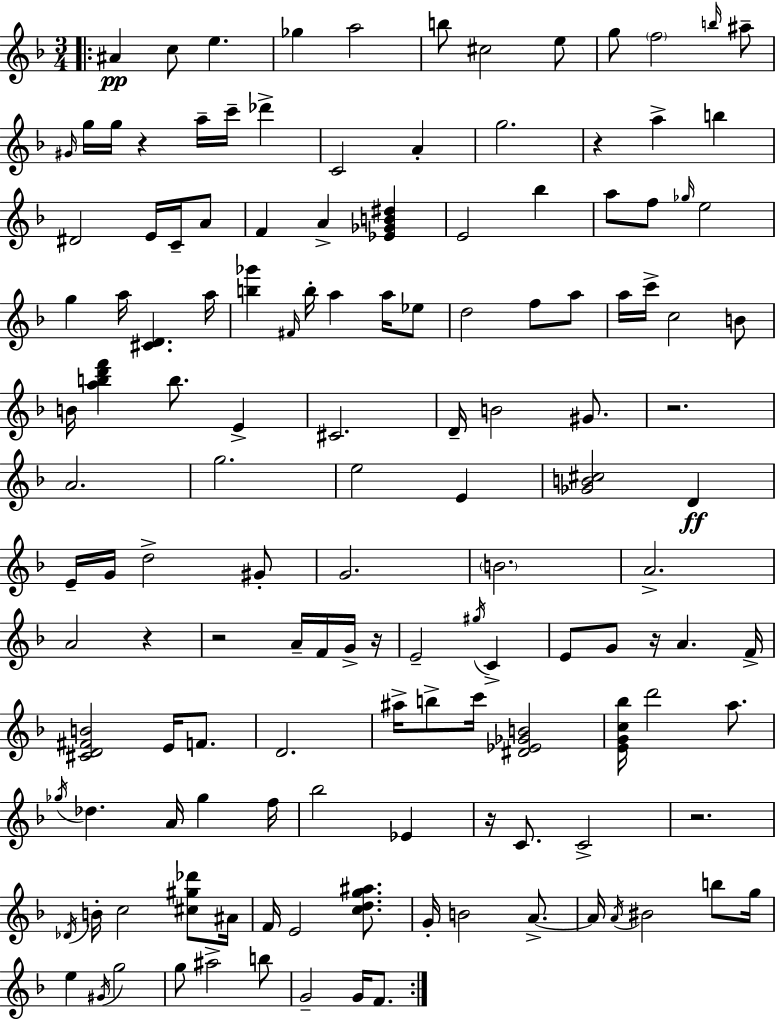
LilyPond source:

{
  \clef treble
  \numericTimeSignature
  \time 3/4
  \key f \major
  \repeat volta 2 { \bar ".|:" ais'4\pp c''8 e''4. | ges''4 a''2 | b''8 cis''2 e''8 | g''8 \parenthesize f''2 \grace { b''16 } ais''8-- | \break \grace { gis'16 } g''16 g''16 r4 a''16-- c'''16-- des'''4-> | c'2 a'4-. | g''2. | r4 a''4-> b''4 | \break dis'2 e'16 c'16-- a'8 | f'4 a'4-> <ees' ges' b' dis''>4 | e'2 bes''4 | a''8 f''8 \grace { ges''16 } e''2 | \break g''4 a''16 <cis' d'>4. a''16 | <b'' ges'''>4 \grace { fis'16 } b''16-. a''4 a''16 ees''8 | d''2 f''8 a''8 | a''16 c'''16-> c''2 b'8 | \break b'16 <a'' b'' d''' f'''>4 b''8. e'4-> | cis'2. | d'16-- b'2 gis'8. | r2. | \break a'2. | g''2. | e''2 e'4 | <ges' b' cis''>2 d'4\ff | \break e'16-- g'16 d''2-> gis'8-. | g'2. | \parenthesize b'2. | a'2.-> | \break a'2 r4 | r2 a'16-- f'16 g'16-> r16 | e'2-- \acciaccatura { gis''16 } c'4-> | e'8 g'8 r16 a'4. f'16-> | \break <cis' d' fis' b'>2 e'16 f'8. | d'2. | ais''16-> b''8-> c'''16 <dis' ees' ges' b'>2 | <e' g' c'' bes''>16 d'''2 a''8. | \break \acciaccatura { ges''16 } des''4. a'16 ges''4 f''16 | bes''2 ees'4 | r16 c'8. c'2-> | r2. | \break \acciaccatura { des'16 } b'16-. c''2 <cis'' gis'' des'''>8 ais'16 | f'16 e'2 <c'' d'' g'' ais''>8. | g'16-. b'2 a'8.->~ | a'16 \acciaccatura { a'16 } bis'2 b''8 g''16 | \break e''4 \acciaccatura { gis'16 } g''2 | g''8 ais''2-> b''8 | g'2-- g'16 f'8. | }
}